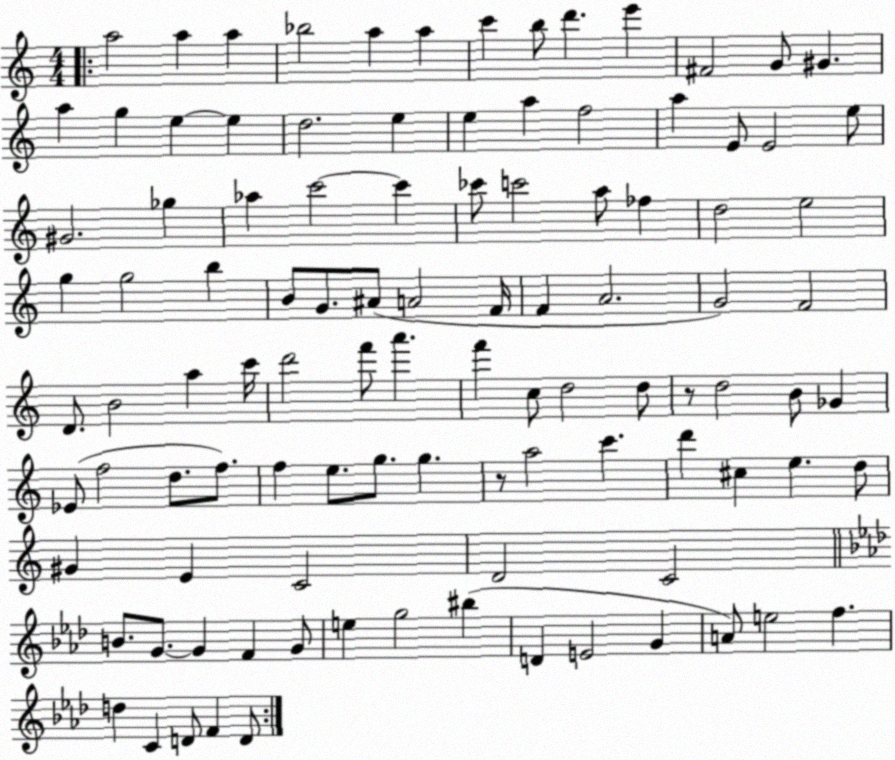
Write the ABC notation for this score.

X:1
T:
M:4/4
L:1/8
K:C
|: a4 a2 a2 | _b4 a2 a2 | c'2 b d'3 e'2 | ^F4 G ^G3 |
a2 g2 e2- e2 | d6 e2 | e2 a2 f4 | a2 E E4 e |
^G6 _g2 | _a2 c'4- c'2 | _c' =c'4 a _f2 | d4 e4 |
g2 g4 b2 | B G3/2 (^A =A4 F/2 | F2 A6 | G4) F4 |
D3/2 B4 a2 c'/2 | d'4 f' a'3 | f'2 c d4 d | z d4 B _G2 |
(_E f4 d3/2 f3/2) | f2 e3/2 g3/2 g3 | z a4 c'3 | d'2 ^c2 e3 d |
^G2 E2 C4 | D4 C4 ||
K:Ab
=B3/2 G3/2- G2 F2 G | =e2 g4 (^b2 | =D2 =E4 G2 | =A) =e4 f3 |
=d2 C2 =D F2 =D :|